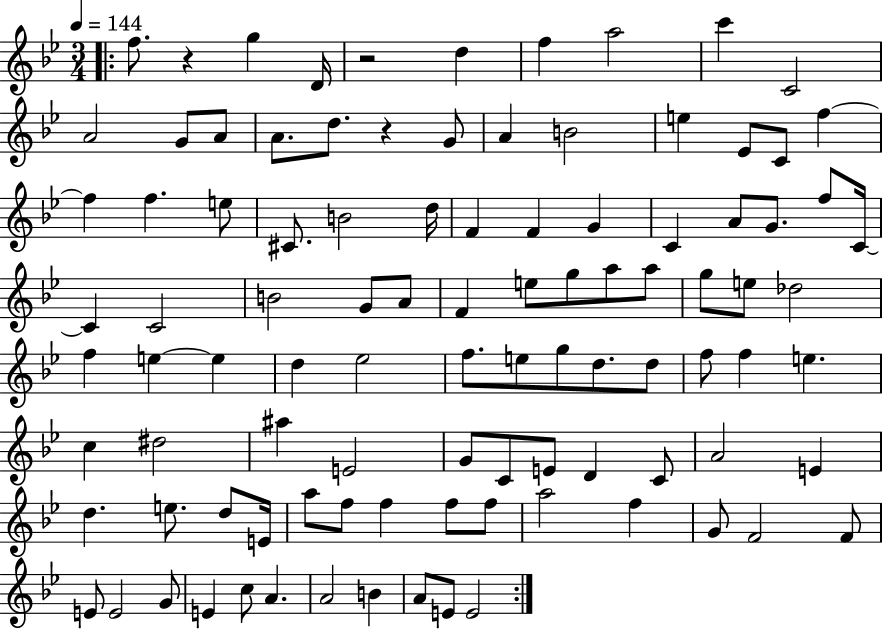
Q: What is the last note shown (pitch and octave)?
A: E4